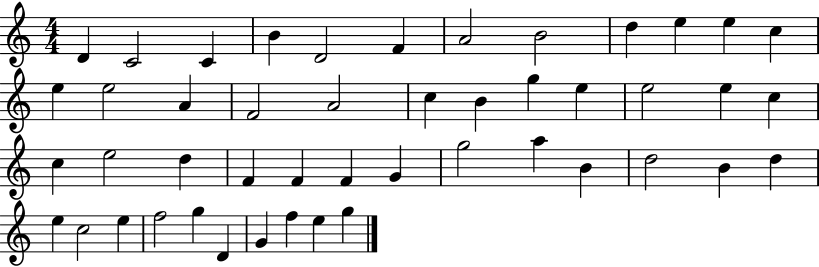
X:1
T:
M:4/4
L:1/8
K:C
D2 C4 C2 | B2 D4 F2 | A4 B4 | d2 e2 e2 c2 |
e2 e4 A2 | F4 A4 | c2 B2 g2 e2 | e4 e2 c2 |
c2 e4 d2 | F2 F2 F2 G2 | g4 a2 B2 | d4 B2 d2 |
e2 c4 e2 | f4 g2 D2 | G2 f2 e2 g2 |]